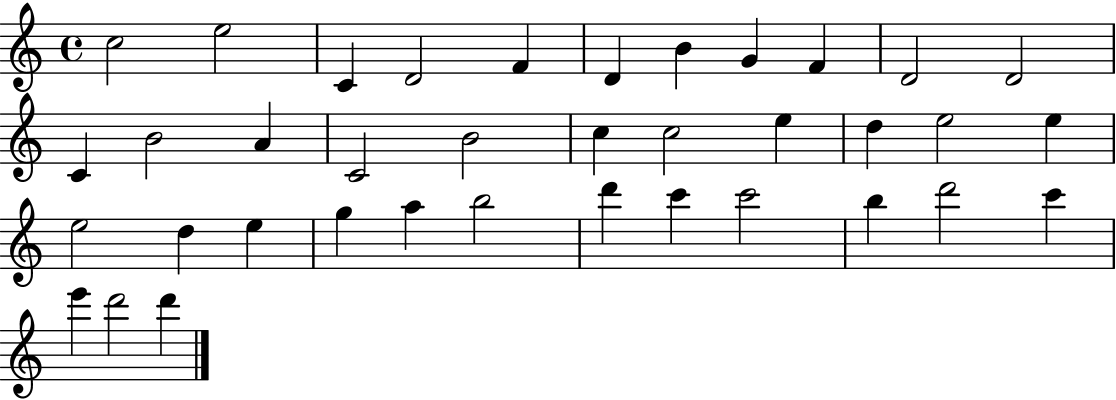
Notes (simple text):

C5/h E5/h C4/q D4/h F4/q D4/q B4/q G4/q F4/q D4/h D4/h C4/q B4/h A4/q C4/h B4/h C5/q C5/h E5/q D5/q E5/h E5/q E5/h D5/q E5/q G5/q A5/q B5/h D6/q C6/q C6/h B5/q D6/h C6/q E6/q D6/h D6/q